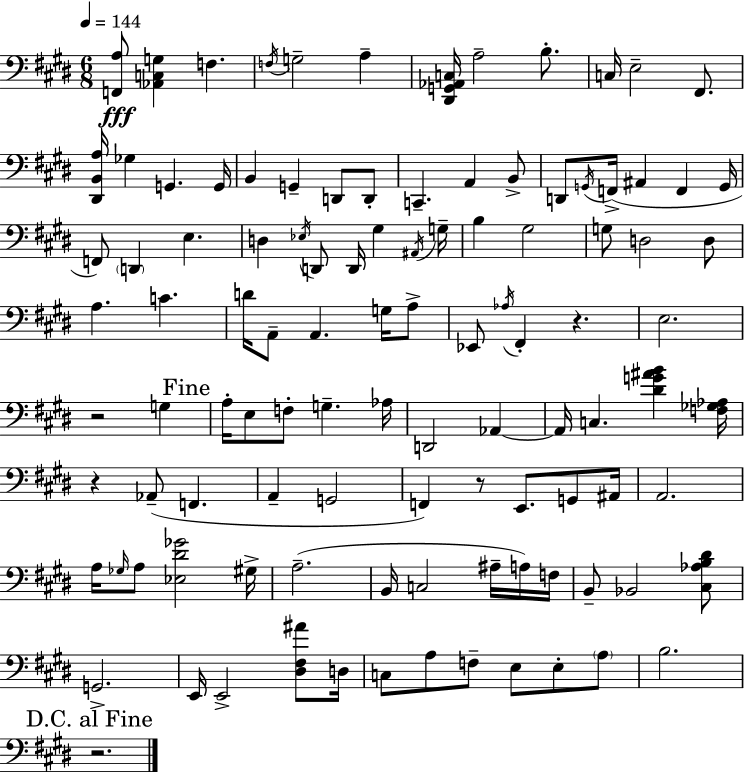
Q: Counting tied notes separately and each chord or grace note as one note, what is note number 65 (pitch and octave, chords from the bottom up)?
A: C3